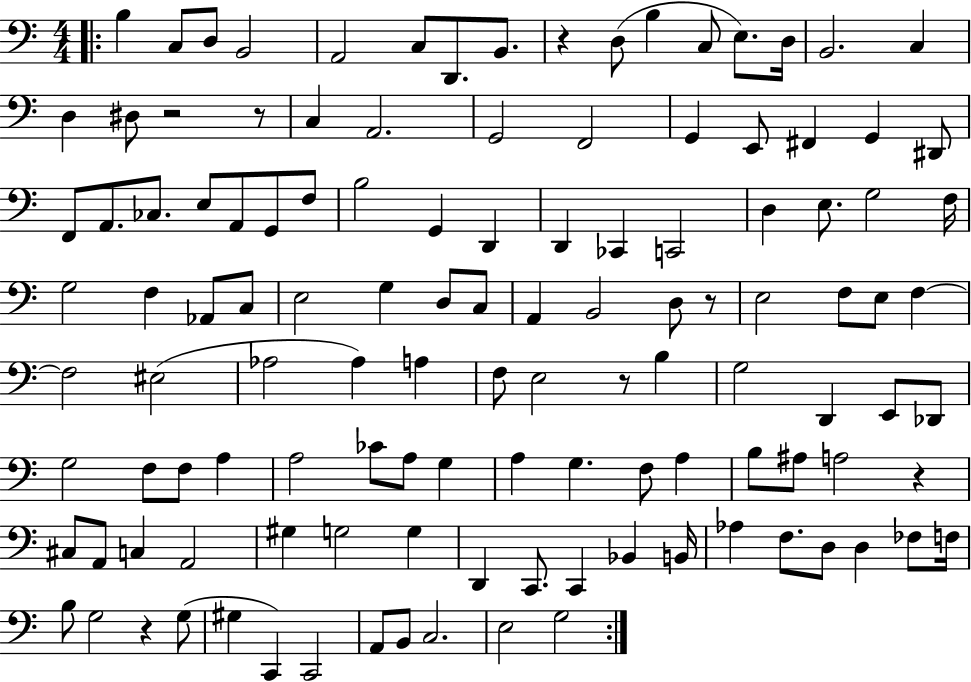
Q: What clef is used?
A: bass